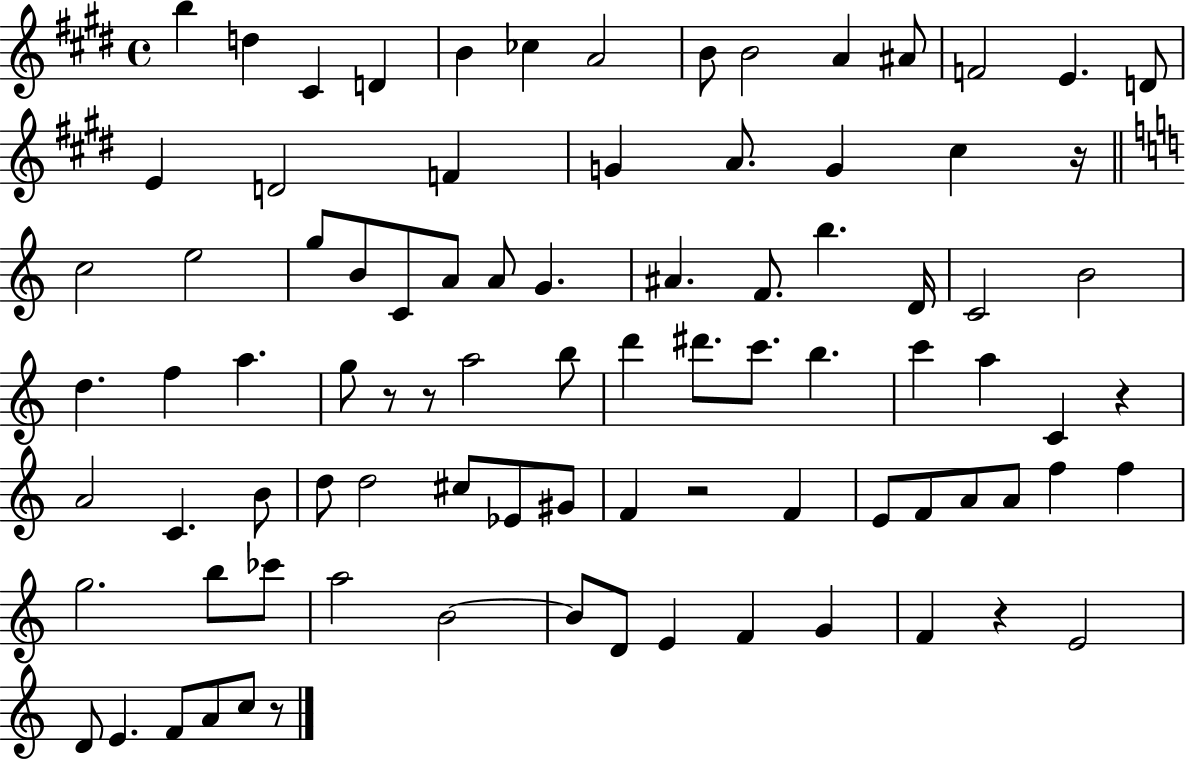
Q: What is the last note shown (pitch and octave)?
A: C5